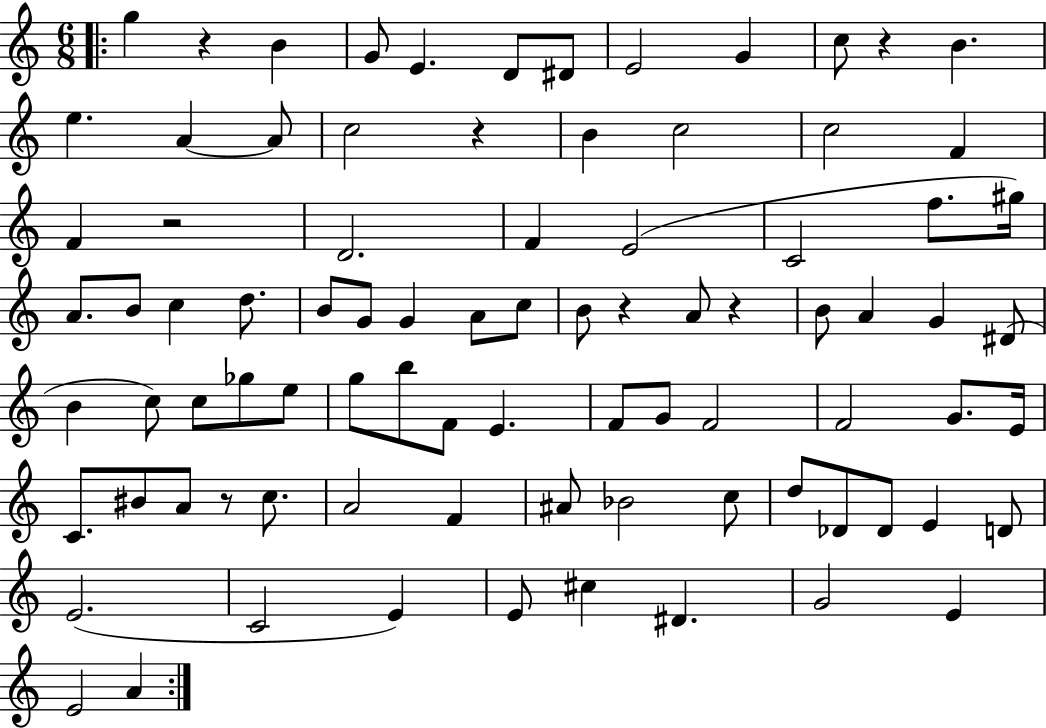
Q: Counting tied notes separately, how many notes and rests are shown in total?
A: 86